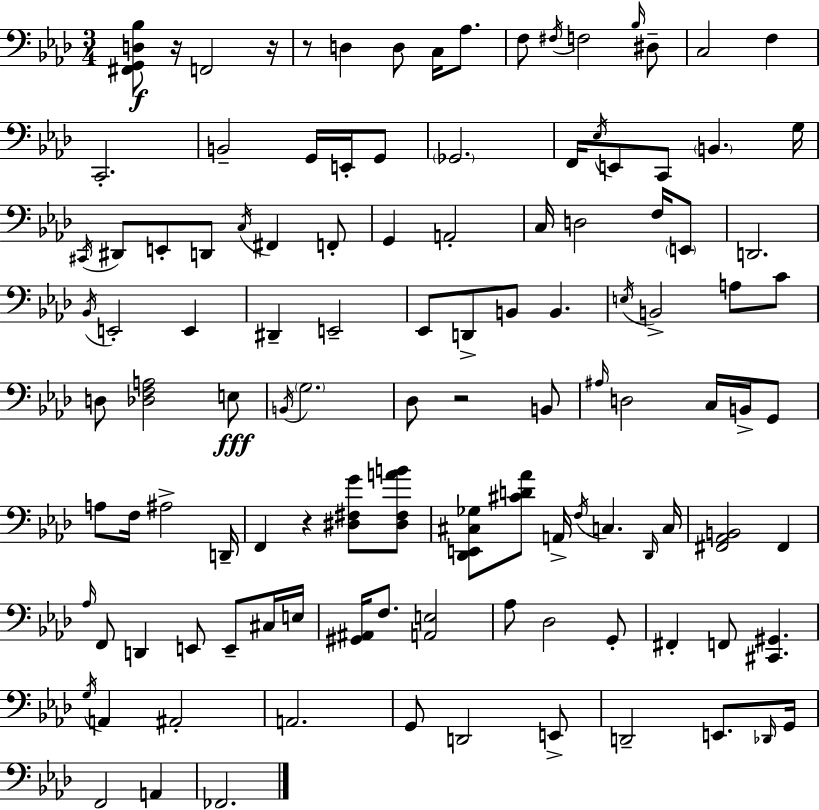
[F#2,G2,D3,Bb3]/e R/s F2/h R/s R/e D3/q D3/e C3/s Ab3/e. F3/e {F#3/s} F3/h {Bb3/s} D#3/e C3/h F3/q C2/h. B2/h G2/s E2/s G2/e Gb2/h. F2/s {Eb3/s} E2/e C2/e B2/q. G3/s {C#2/s} D#2/e E2/e D2/e {C3/s} F#2/q F2/e G2/q A2/h C3/s D3/h F3/s E2/e D2/h. {Bb2/s} E2/h E2/q D#2/q E2/h Eb2/e D2/e B2/e B2/q. {E3/s} B2/h A3/e C4/e D3/e [Db3,F3,A3]/h E3/e {B2/s} G3/h. Db3/e R/h B2/e {A#3/s} D3/h C3/s B2/s G2/e A3/e F3/s A#3/h D2/s F2/q R/q [D#3,F#3,G4]/e [D#3,F#3,A4,B4]/e [Db2,E2,C#3,Gb3]/e [C#4,D4,Ab4]/e A2/s {F3/s} C3/q. {Db2/s} C3/s [F#2,Ab2,B2]/h F#2/q {Ab3/s} F2/e D2/q E2/e E2/e C#3/s E3/s [G#2,A#2]/s F3/e. [A2,E3]/h Ab3/e Db3/h G2/e F#2/q F2/e [C#2,G#2]/q. {G3/s} A2/q A#2/h A2/h. G2/e D2/h E2/e D2/h E2/e. {Db2/s} G2/s F2/h A2/q Fb2/h.